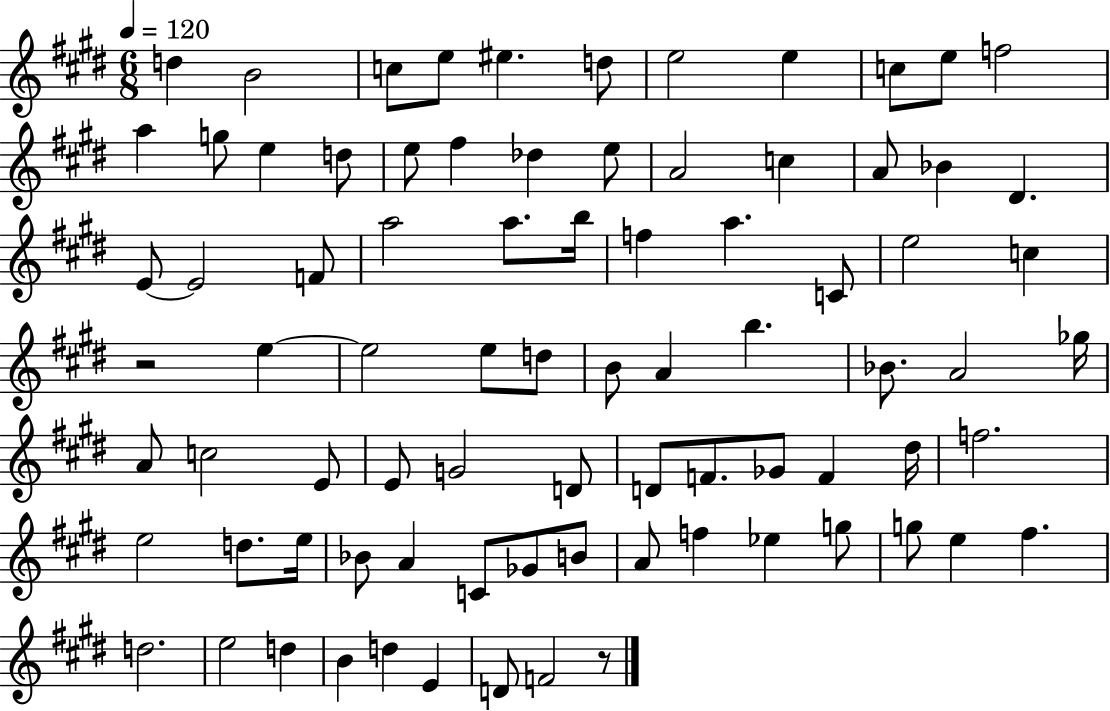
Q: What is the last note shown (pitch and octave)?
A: F4